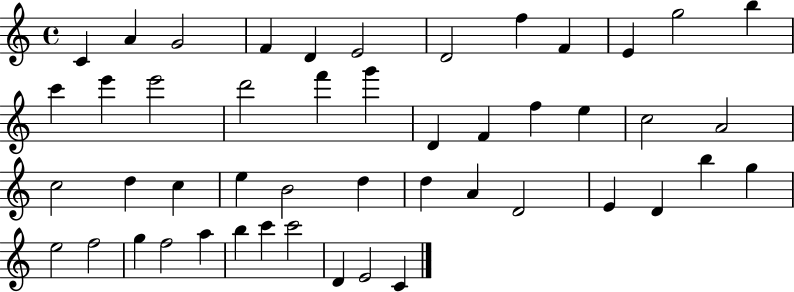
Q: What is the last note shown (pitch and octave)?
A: C4